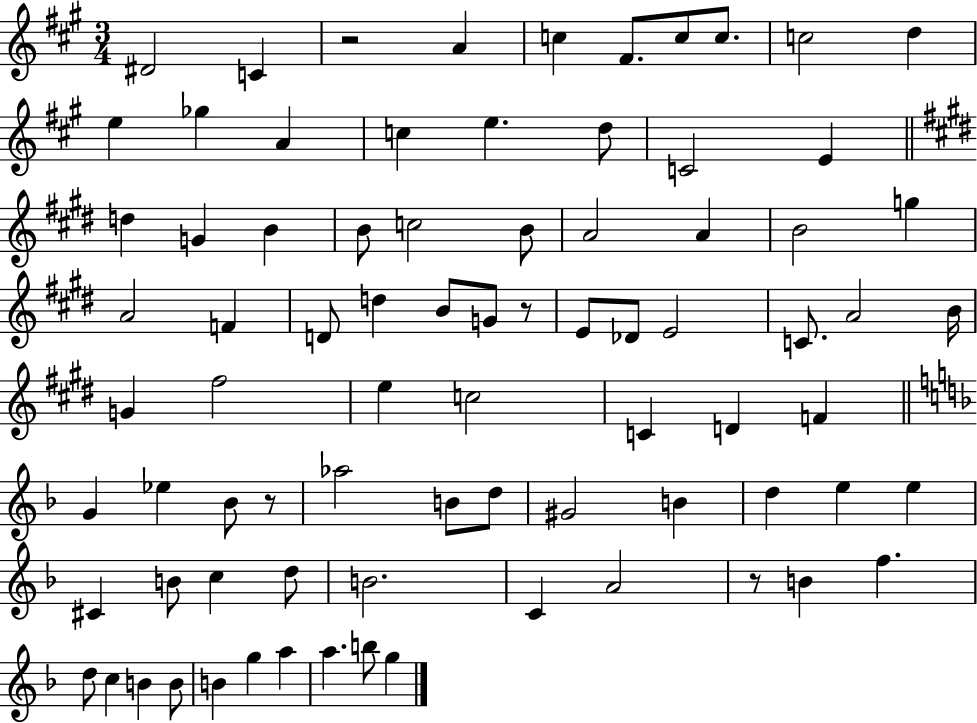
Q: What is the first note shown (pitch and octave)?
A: D#4